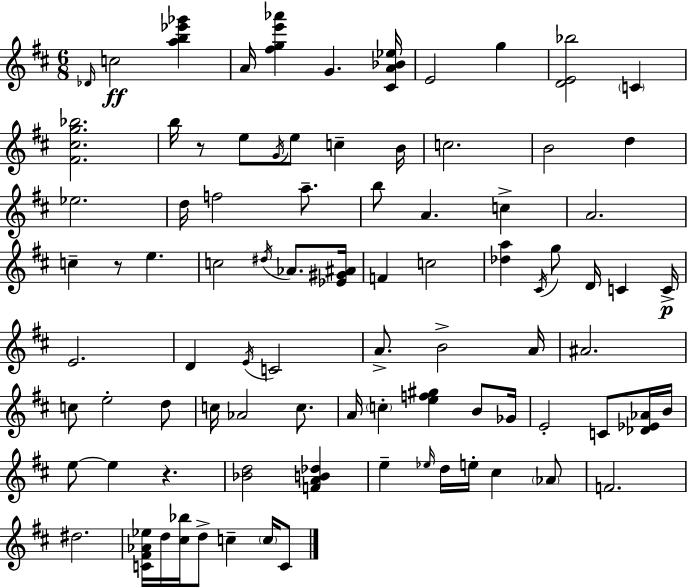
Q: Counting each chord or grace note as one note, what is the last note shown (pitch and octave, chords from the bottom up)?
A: C4